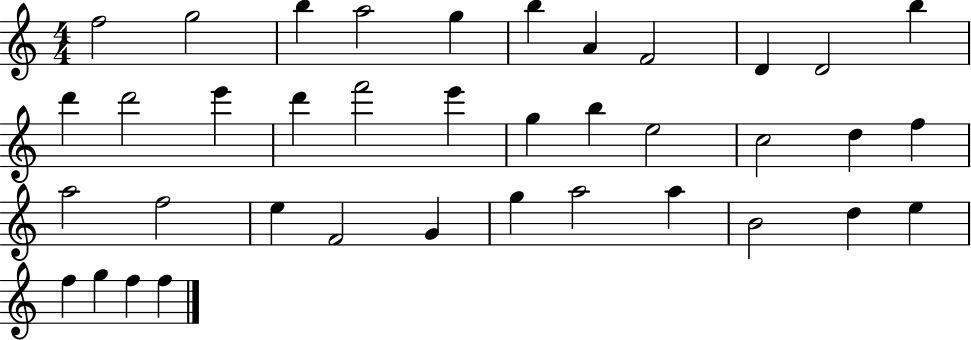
{
  \clef treble
  \numericTimeSignature
  \time 4/4
  \key c \major
  f''2 g''2 | b''4 a''2 g''4 | b''4 a'4 f'2 | d'4 d'2 b''4 | \break d'''4 d'''2 e'''4 | d'''4 f'''2 e'''4 | g''4 b''4 e''2 | c''2 d''4 f''4 | \break a''2 f''2 | e''4 f'2 g'4 | g''4 a''2 a''4 | b'2 d''4 e''4 | \break f''4 g''4 f''4 f''4 | \bar "|."
}